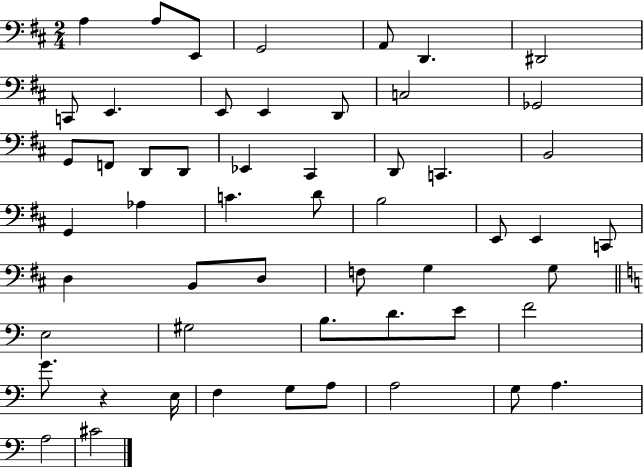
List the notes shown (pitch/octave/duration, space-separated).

A3/q A3/e E2/e G2/h A2/e D2/q. D#2/h C2/e E2/q. E2/e E2/q D2/e C3/h Gb2/h G2/e F2/e D2/e D2/e Eb2/q C#2/q D2/e C2/q. B2/h G2/q Ab3/q C4/q. D4/e B3/h E2/e E2/q C2/e D3/q B2/e D3/e F3/e G3/q G3/e E3/h G#3/h B3/e. D4/e. E4/e F4/h G4/e. R/q E3/s F3/q G3/e A3/e A3/h G3/e A3/q. A3/h C#4/h